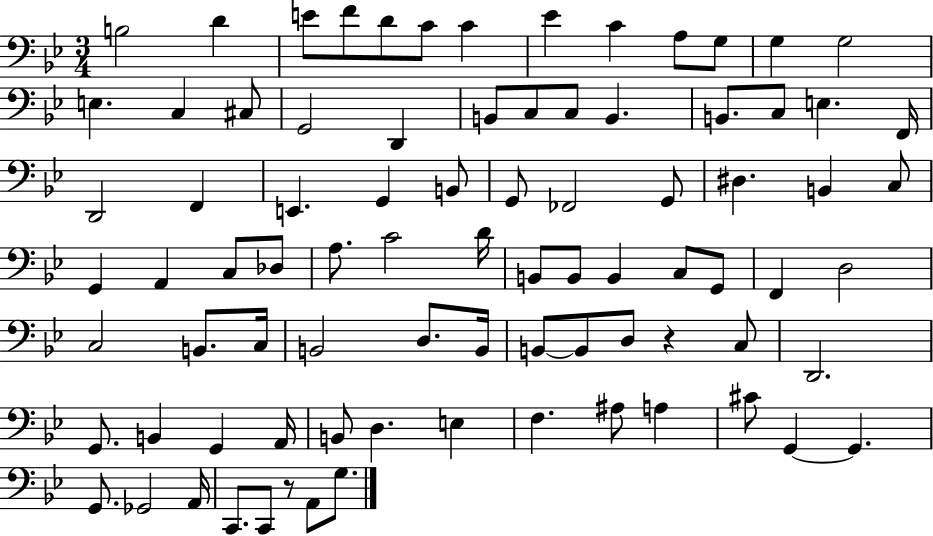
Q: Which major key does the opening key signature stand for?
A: Bb major